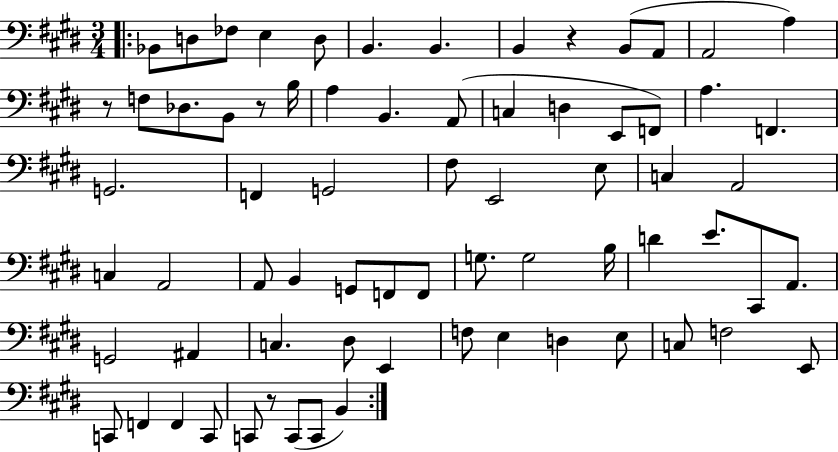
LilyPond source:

{
  \clef bass
  \numericTimeSignature
  \time 3/4
  \key e \major
  \repeat volta 2 { \bar ".|:" bes,8 d8 fes8 e4 d8 | b,4. b,4. | b,4 r4 b,8( a,8 | a,2 a4) | \break r8 f8 des8. b,8 r8 b16 | a4 b,4. a,8( | c4 d4 e,8 f,8) | a4. f,4. | \break g,2. | f,4 g,2 | fis8 e,2 e8 | c4 a,2 | \break c4 a,2 | a,8 b,4 g,8 f,8 f,8 | g8. g2 b16 | d'4 e'8. cis,8 a,8. | \break g,2 ais,4 | c4. dis8 e,4 | f8 e4 d4 e8 | c8 f2 e,8 | \break c,8 f,4 f,4 c,8 | c,8 r8 c,8( c,8 b,4) | }
}